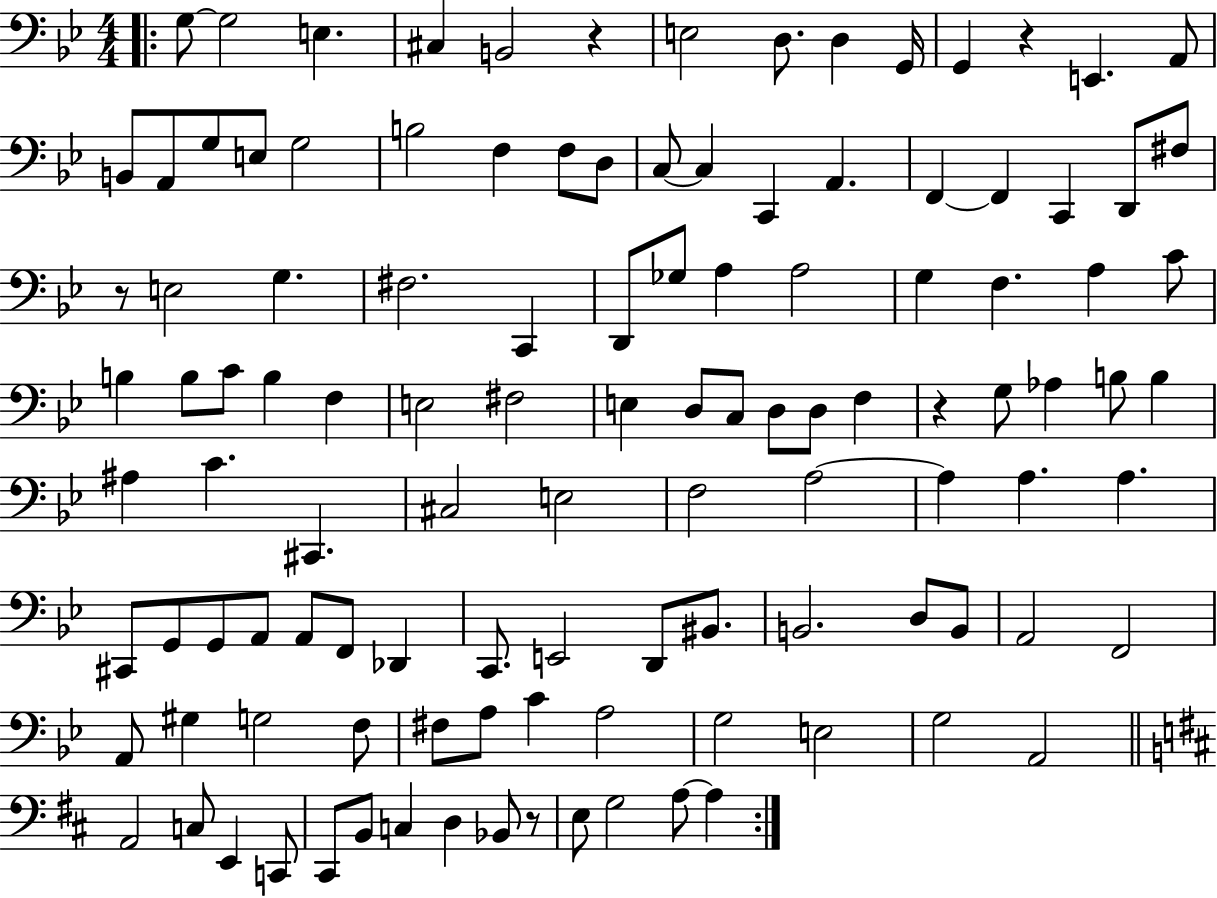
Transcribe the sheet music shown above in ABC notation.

X:1
T:
M:4/4
L:1/8
K:Bb clef=bass
|: G,- G,4 =E,3 | ^C,2 =B,,4 z2 | =E,4 D,3/2 D,2 G,,/2 | G,,2 z2 =E,,3 A,, |
=B,, A,, G, =E, G,4 | =B,4 F,2 F, D, | C,- C,2 C,,2 A,,3 | F,,2- F,,2 C,,2 D,, ^F, |
z =E,4 G,3 | ^F,6 C,,2 | D,, _G, A,2 A,4 | G,2 F,3 A,2 C |
=B,2 =B, C =B,2 F,2 | =E,4 ^F,4 | =E,2 D, C, D, D, F,2 | z2 G, _A,2 =B, =B,2 |
^A,2 C3 ^C,,3 | ^C,4 =E,4 | F,4 A,4- | A,2 A,3 A,3 |
^C,, G,, G,, A,, A,, F,, _D,,2 | C,,3/2 =E,,4 D,, ^B,,3/2 | =B,,6 D, =B,, | A,,4 F,,4 |
A,, ^G,2 =G,4 F, | ^F, A, C2 A,4 | G,4 =E,4 | G,4 A,,4 ||
K:D clef=bass
A,,4 =C, E,,2 =C,, | C,, B,, =C,2 D,2 _B,, z | E, G,4 A,- A,2 :|